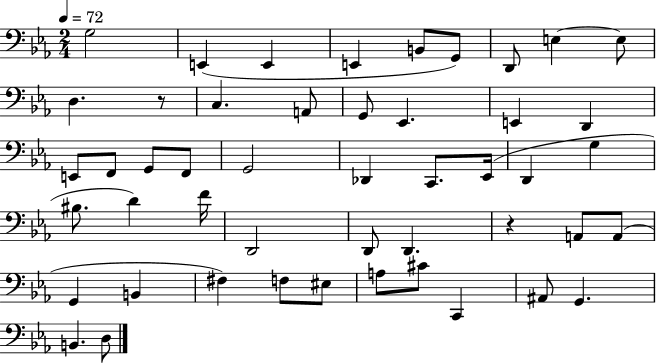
{
  \clef bass
  \numericTimeSignature
  \time 2/4
  \key ees \major
  \tempo 4 = 72
  g2 | e,4( e,4 | e,4 b,8 g,8) | d,8 e4~ e8 | \break d4. r8 | c4. a,8 | g,8 ees,4. | e,4 d,4 | \break e,8 f,8 g,8 f,8 | g,2 | des,4 c,8. ees,16( | d,4 g4 | \break bis8. d'4) f'16 | d,2 | d,8 d,4. | r4 a,8 a,8( | \break g,4 b,4 | fis4) f8 eis8 | a8 cis'8 c,4 | ais,8 g,4. | \break b,4. d8 | \bar "|."
}